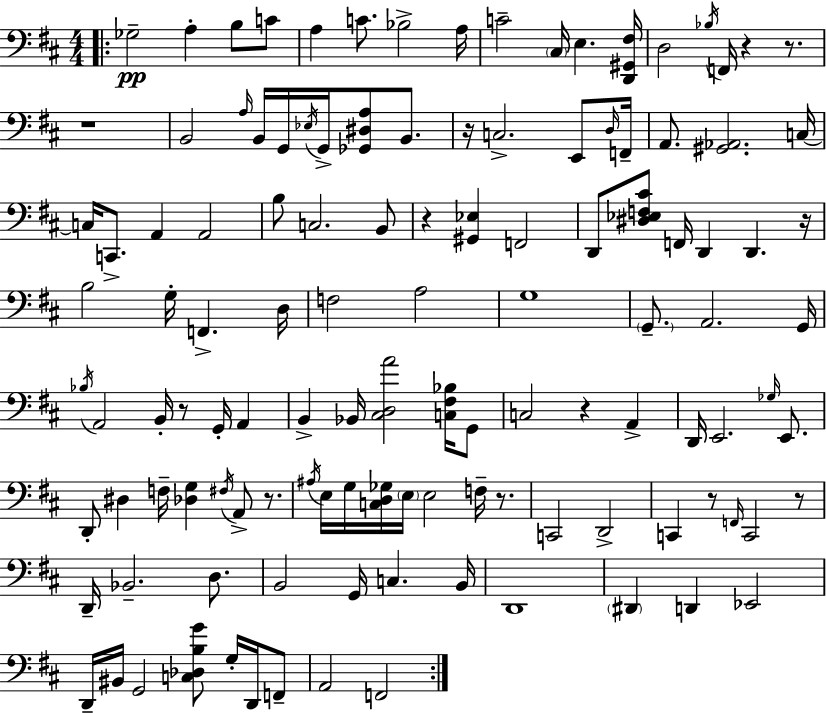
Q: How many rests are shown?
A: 12